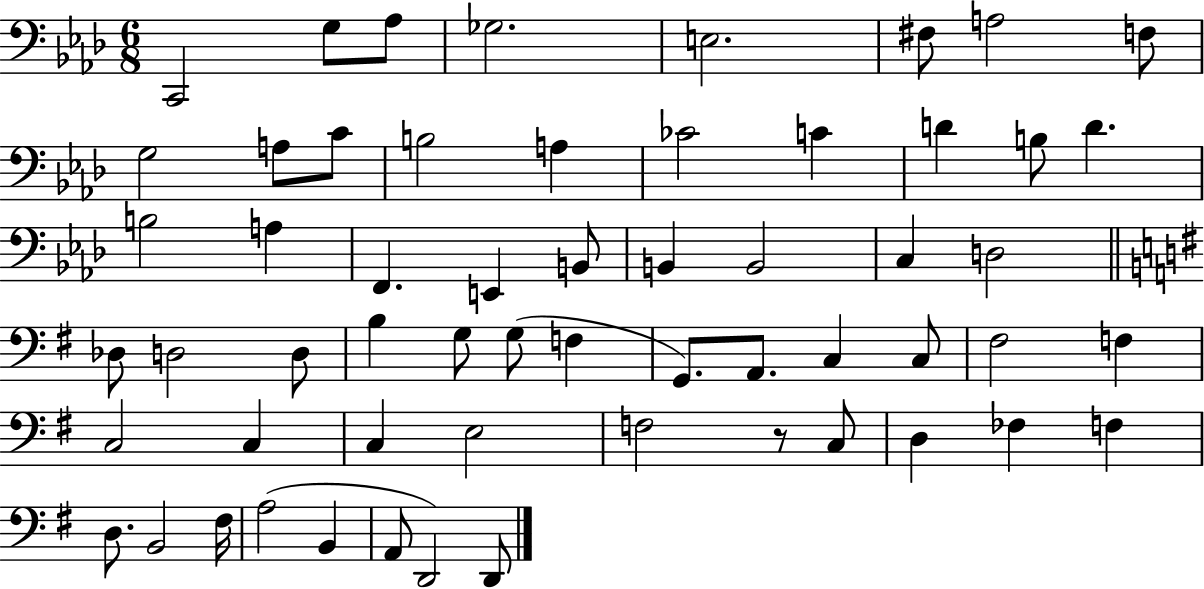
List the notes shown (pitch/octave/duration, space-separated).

C2/h G3/e Ab3/e Gb3/h. E3/h. F#3/e A3/h F3/e G3/h A3/e C4/e B3/h A3/q Cb4/h C4/q D4/q B3/e D4/q. B3/h A3/q F2/q. E2/q B2/e B2/q B2/h C3/q D3/h Db3/e D3/h D3/e B3/q G3/e G3/e F3/q G2/e. A2/e. C3/q C3/e F#3/h F3/q C3/h C3/q C3/q E3/h F3/h R/e C3/e D3/q Fb3/q F3/q D3/e. B2/h F#3/s A3/h B2/q A2/e D2/h D2/e